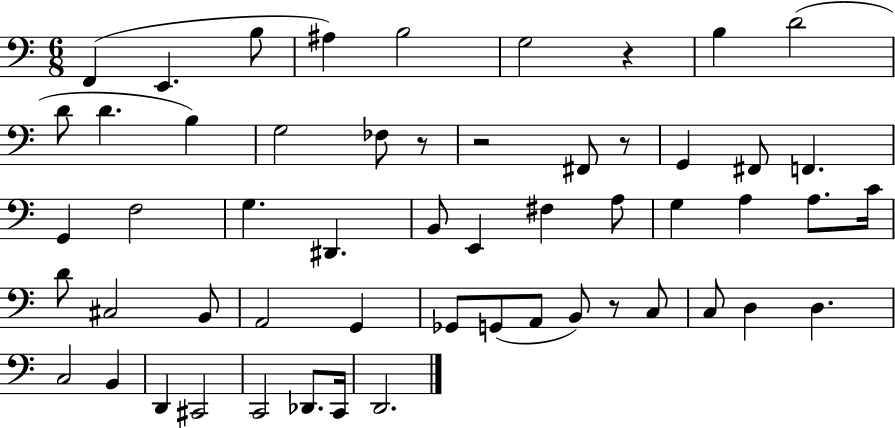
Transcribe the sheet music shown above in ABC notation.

X:1
T:
M:6/8
L:1/8
K:C clef=bass
(F,,2 E,,3 B, | ^A,2) B,4 | G,4 z2 | B,2 (D4 |
D D3 B,2) | G,4 _F, z | z4 ^F,, z | G,,2 ^F,, =F,,3 |
G,,2 F,4 | G,3 ^D,,3 | B,, E,,2 ^F,2 A, | G,2 A,2 A,3/2 C/2 |
D ^C,4 B,, | A,,4 G,,2 | _G,, (=G,, A,, B,,) z C, | C, D,2 D,3 |
C,4 B,,2 | D,,2 ^C,,4 | C,,4 _D,,3/2 C,,/2 | D,,6 |]